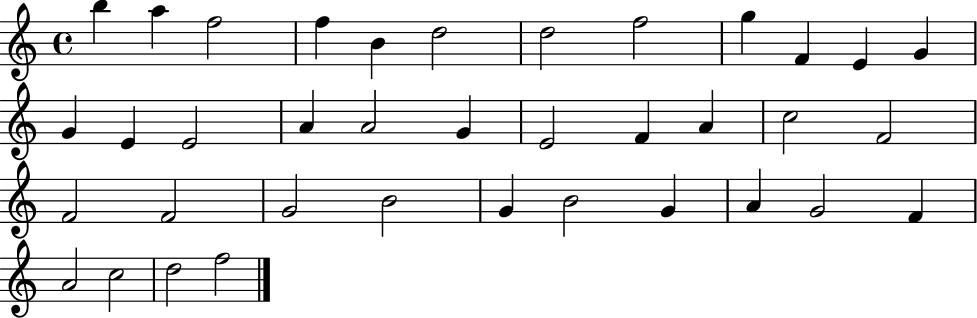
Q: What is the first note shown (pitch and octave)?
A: B5